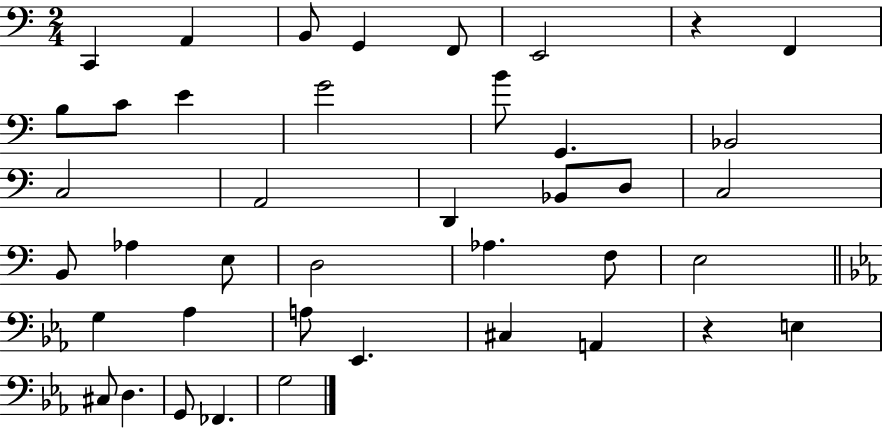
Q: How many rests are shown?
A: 2